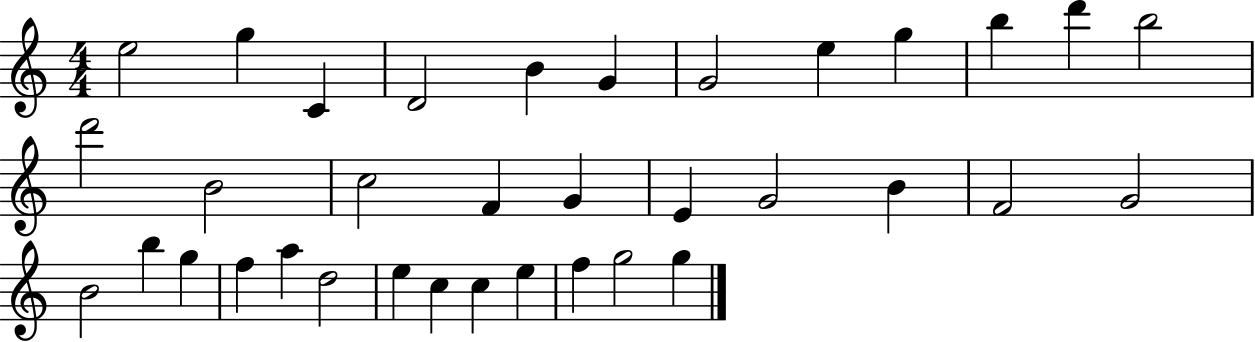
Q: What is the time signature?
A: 4/4